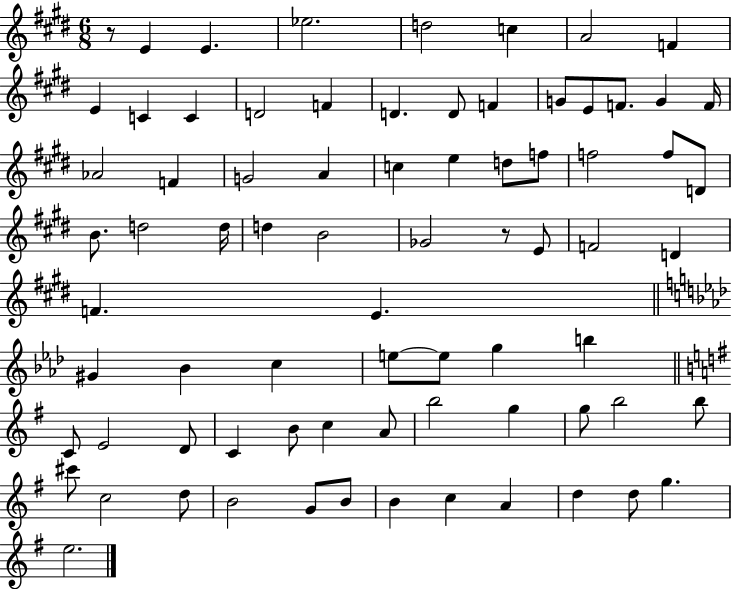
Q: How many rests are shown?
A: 2